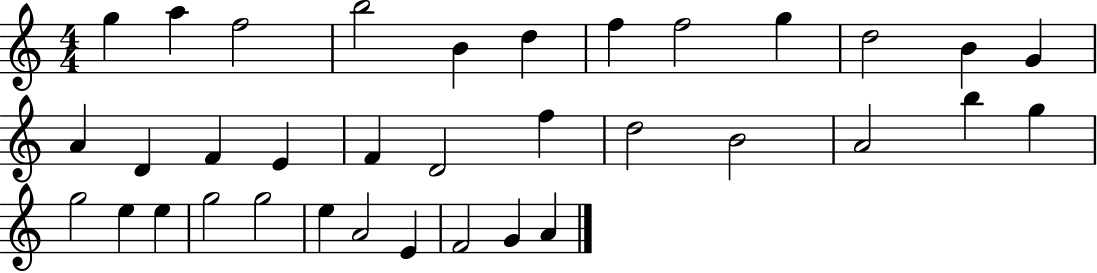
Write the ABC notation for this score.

X:1
T:
M:4/4
L:1/8
K:C
g2 a2 f4 | b4 B2 d2 | f2 f4 g2 | d4 B2 G2 |
A2 D2 F2 E2 | F2 D4 f2 | d4 B4 | A4 b2 g2 |
g4 e2 e2 | g4 g4 | e2 A4 E2 | F4 G2 A2 |]